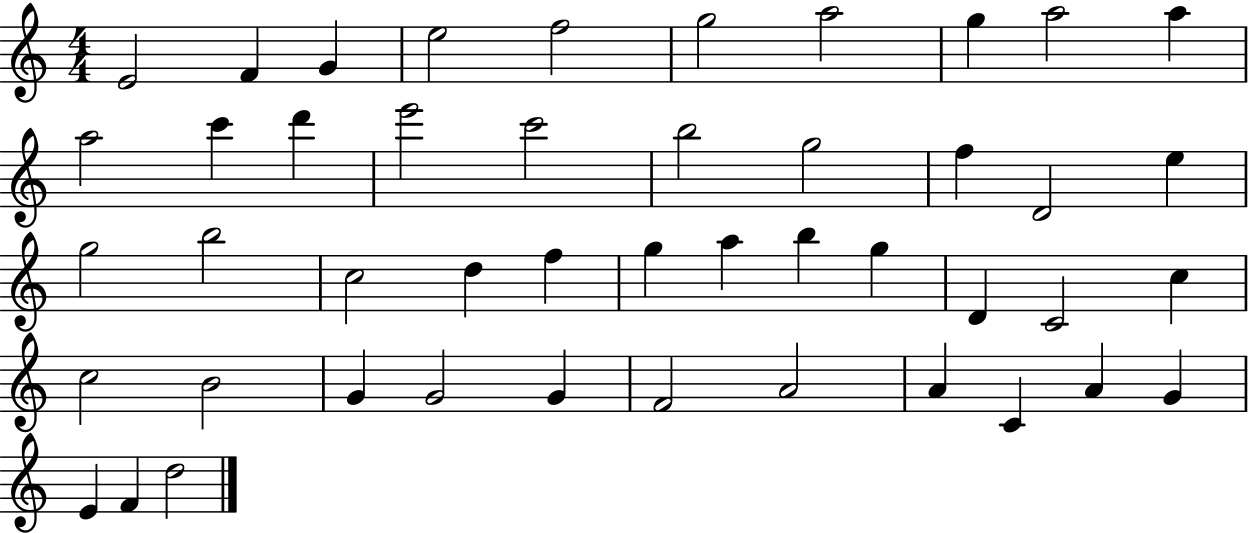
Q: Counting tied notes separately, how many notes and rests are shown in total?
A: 46